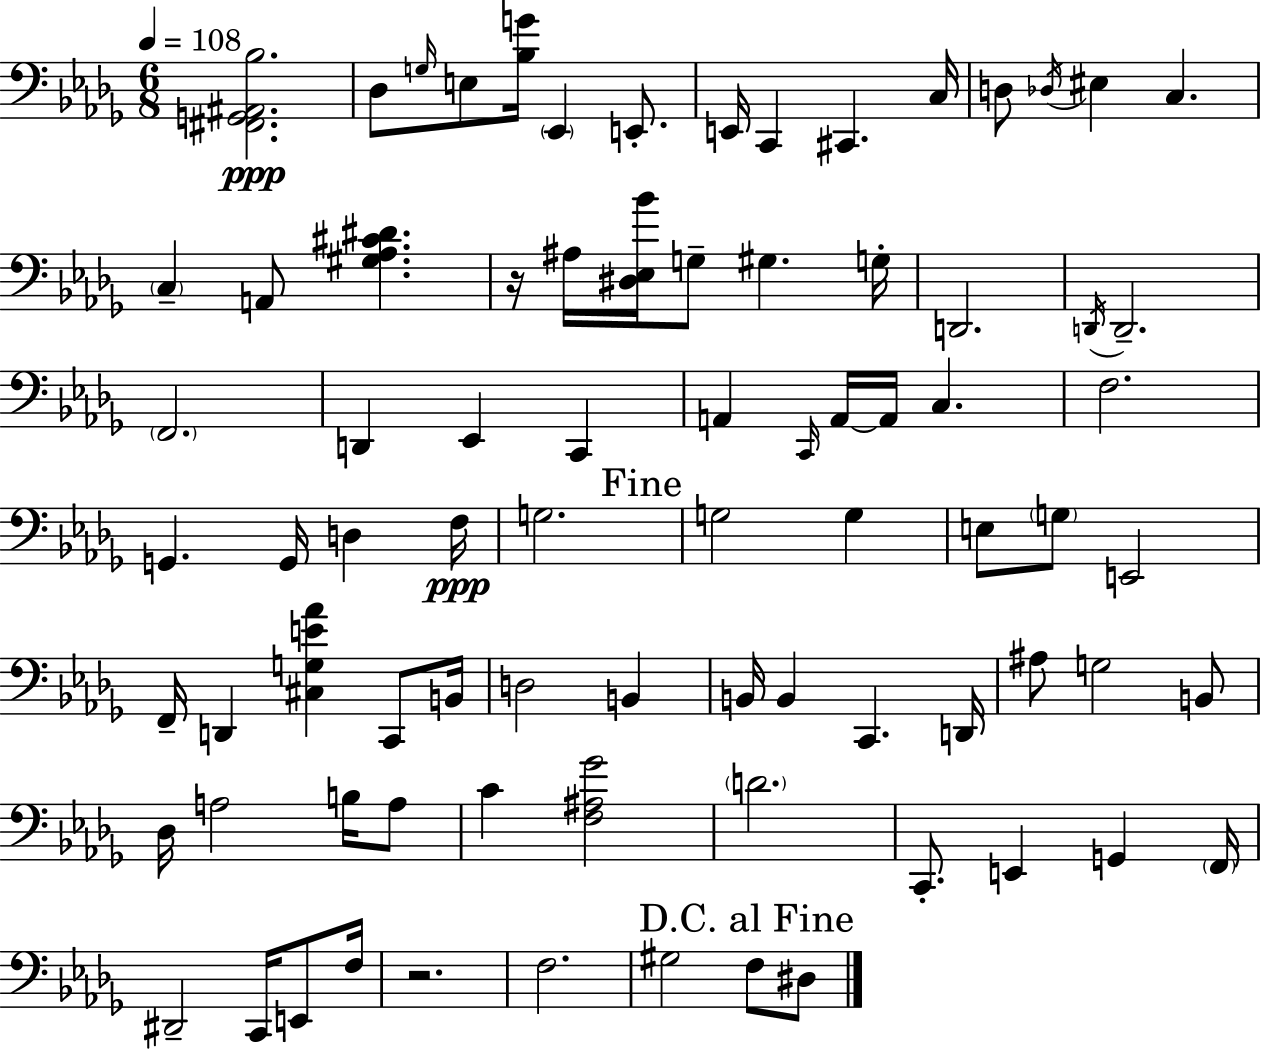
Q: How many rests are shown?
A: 2